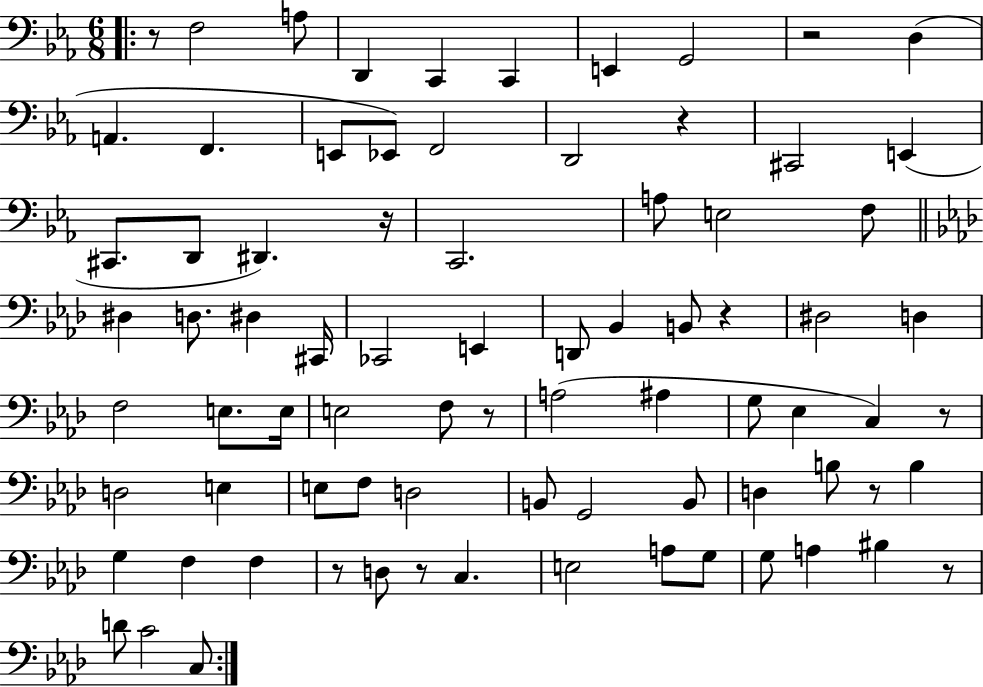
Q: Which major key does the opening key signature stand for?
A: Eb major